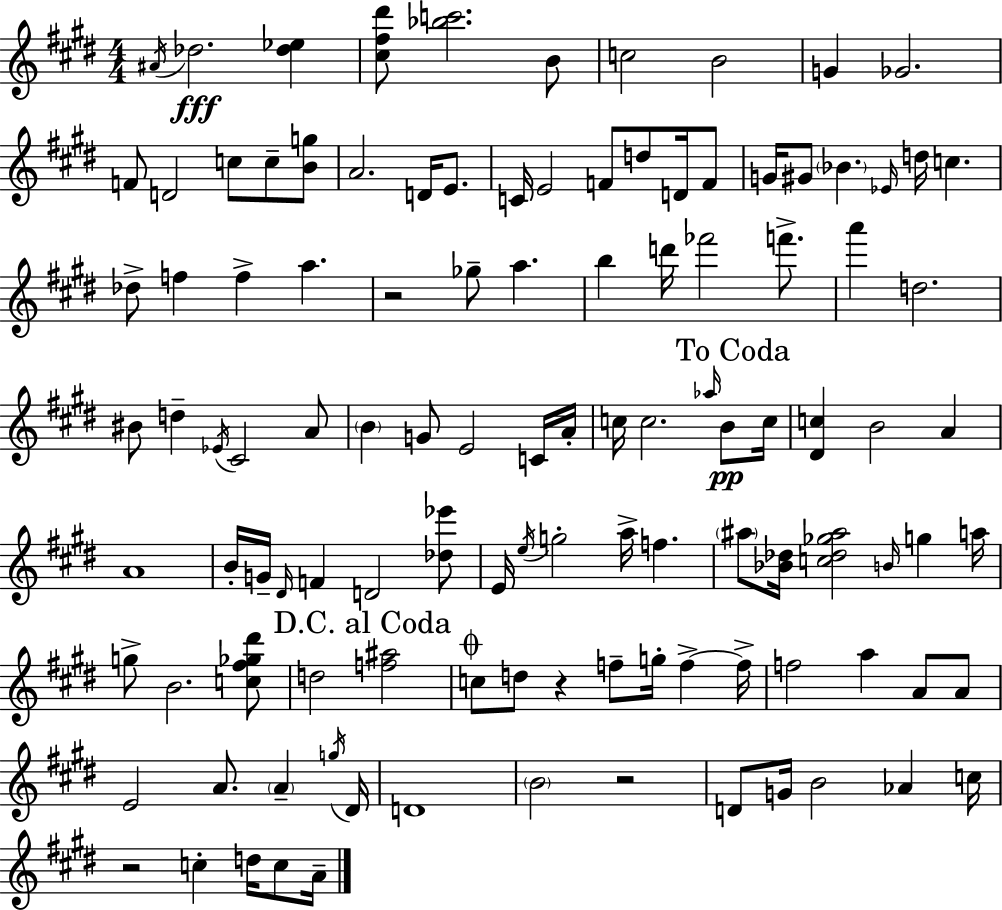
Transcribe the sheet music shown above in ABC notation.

X:1
T:
M:4/4
L:1/8
K:E
{/^A/2} !fff!_d6 [_d_e]2 | [cfd'] [_b=c']6 =B | =c4 B4 | =G2 _G6 |
=F =D4 =c !tenuto!=c [B=g] | A6 =D/2 E3/2 | =C/2 E4 =F =d =D/2 =F | =G/2 ^G _B3 {_E/2} =d/2 =c3 |
!accent!_d =f2 !accent!=f2 a3 | z4 !tenuto!_g a3 | b2 =d'/2 _f'4 !accent!=f'3/2 | a'2 =d6 |
^B !tenuto!=d2 {/_E/2} C4 A | B2 =G E4 =C/2 .A/2 | =c/2 =c6 {_a/2} !pp!B =c/2 "^To Coda"| [D=c]2 B4 A2 |
A8 | .B/2 !tenuto!=G/2 {D/2} =F2 =D4 [_d_e'] | E/2 {/e/2} .=g4 !accent!a/2 =f3 | ^a [_B_d]/2 [=c_d_g^a]4 {=B/2} =g2 =a/2 |
!accent!=g B6 [=cf_gd'] | =d4 [=f^a]4 "^D.C. al Coda"| !coda!=c =d z2 !tenuto!=f .=g/2 !accent!=f2- !accent!=f/2 | =f4 a2 A A |
E4 A3/2 !tenuto!A2 {/=g/2} D/2 | =D8 | B4 z4 | =D =G/2 B4 _A2 =c/2 |
z4 .=c2 =d/2 =c !tenuto!A/2 |]